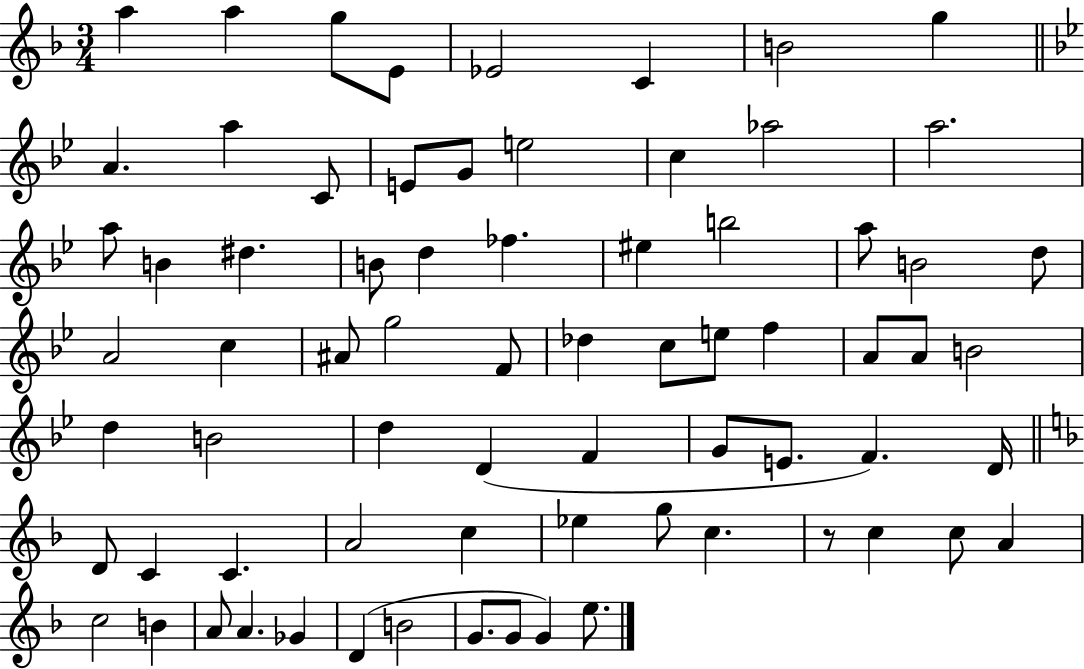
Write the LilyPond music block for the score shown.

{
  \clef treble
  \numericTimeSignature
  \time 3/4
  \key f \major
  a''4 a''4 g''8 e'8 | ees'2 c'4 | b'2 g''4 | \bar "||" \break \key bes \major a'4. a''4 c'8 | e'8 g'8 e''2 | c''4 aes''2 | a''2. | \break a''8 b'4 dis''4. | b'8 d''4 fes''4. | eis''4 b''2 | a''8 b'2 d''8 | \break a'2 c''4 | ais'8 g''2 f'8 | des''4 c''8 e''8 f''4 | a'8 a'8 b'2 | \break d''4 b'2 | d''4 d'4( f'4 | g'8 e'8. f'4.) d'16 | \bar "||" \break \key d \minor d'8 c'4 c'4. | a'2 c''4 | ees''4 g''8 c''4. | r8 c''4 c''8 a'4 | \break c''2 b'4 | a'8 a'4. ges'4 | d'4( b'2 | g'8. g'8 g'4) e''8. | \break \bar "|."
}